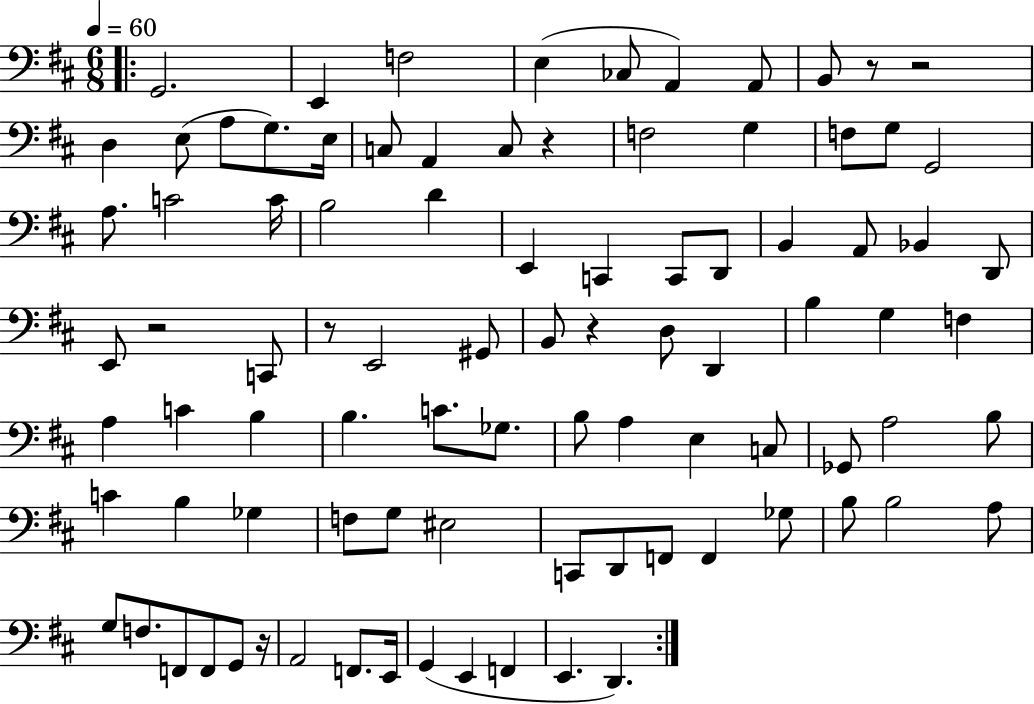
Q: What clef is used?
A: bass